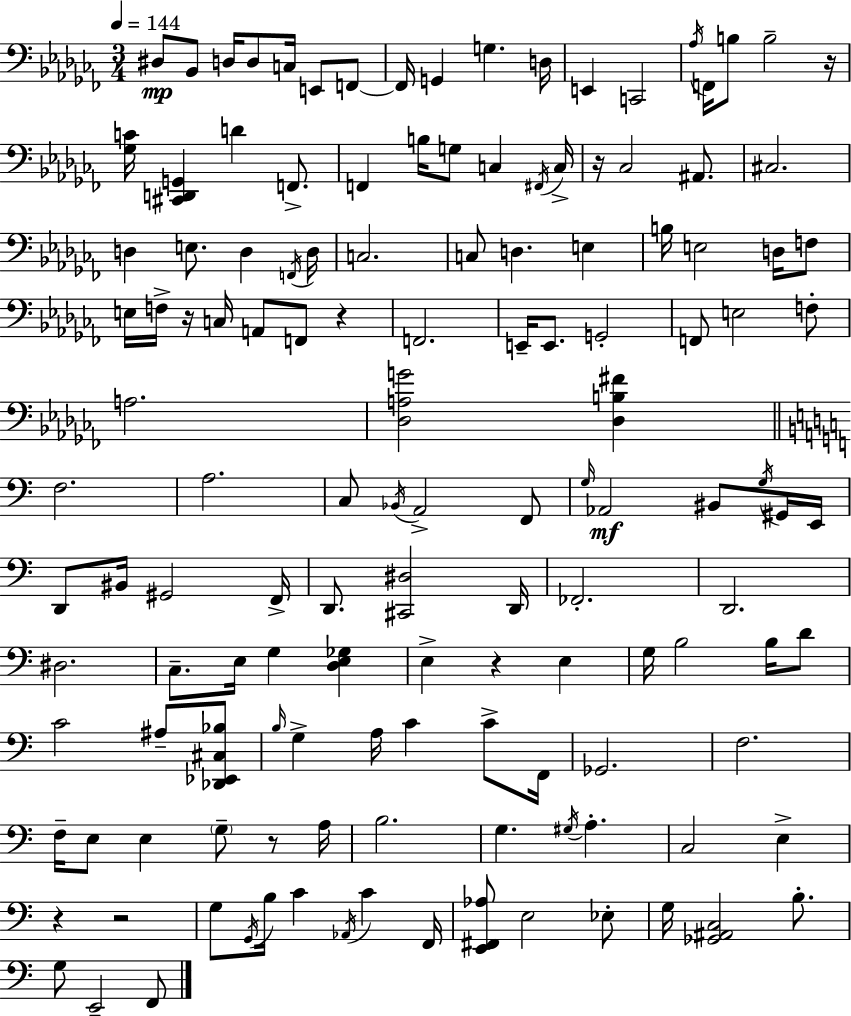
D#3/e Bb2/e D3/s D3/e C3/s E2/e F2/e F2/s G2/q G3/q. D3/s E2/q C2/h {Ab3/s} F2/s B3/e B3/h R/s [Gb3,C4]/s [C#2,D2,G2]/q D4/q F2/e. F2/q B3/s G3/e C3/q {F#2/s} C3/s R/s Cb3/h A#2/e. C#3/h. D3/q E3/e. D3/q {F2/s} D3/s C3/h. C3/e D3/q. E3/q B3/s E3/h D3/s F3/e E3/s F3/s R/s C3/s A2/e F2/e R/q F2/h. E2/s E2/e. G2/h F2/e E3/h F3/e A3/h. [Db3,A3,G4]/h [Db3,B3,F#4]/q F3/h. A3/h. C3/e {Bb2/s} A2/h F2/e {G3/s} Ab2/h B#2/e {G3/s} G#2/s E2/s D2/e B#2/s G#2/h F2/s D2/e. [C#2,D#3]/h D2/s Fb2/h. D2/h. D#3/h. C3/e. E3/s G3/q [D3,E3,Gb3]/q E3/q R/q E3/q G3/s B3/h B3/s D4/e C4/h A#3/e [Db2,Eb2,C#3,Bb3]/e {B3/s} G3/q A3/s C4/q C4/e F2/s Gb2/h. F3/h. F3/s E3/e E3/q G3/e R/e A3/s B3/h. G3/q. {G#3/s} A3/q. C3/h E3/q R/q R/h G3/e {G2/s} B3/s C4/q {Ab2/s} C4/q F2/s [E2,F#2,Ab3]/e E3/h Eb3/e G3/s [Gb2,A#2,C3]/h B3/e. G3/e E2/h F2/e